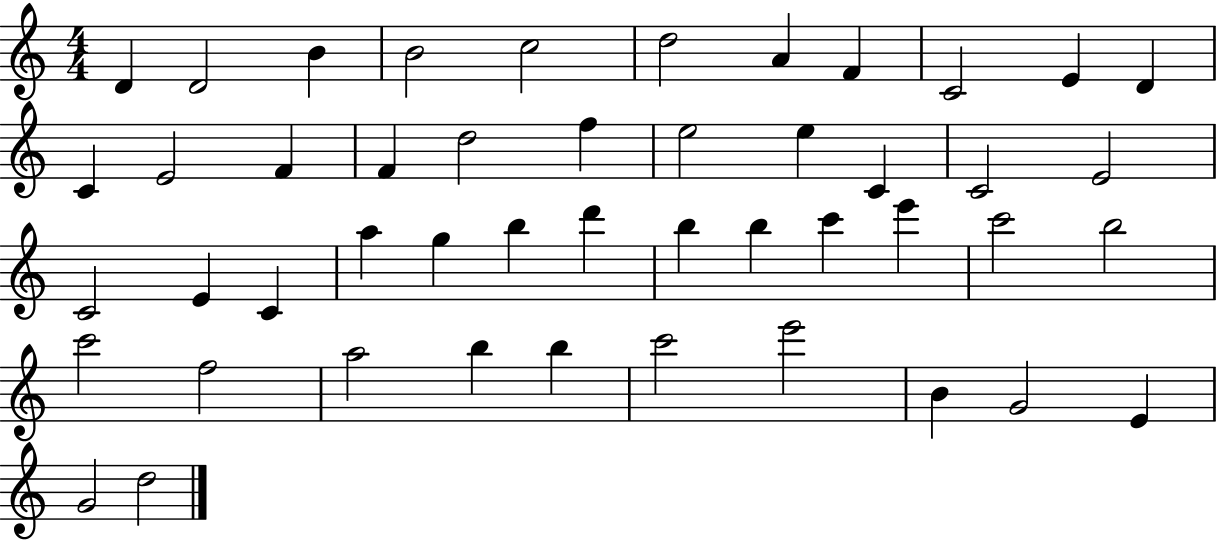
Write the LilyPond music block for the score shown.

{
  \clef treble
  \numericTimeSignature
  \time 4/4
  \key c \major
  d'4 d'2 b'4 | b'2 c''2 | d''2 a'4 f'4 | c'2 e'4 d'4 | \break c'4 e'2 f'4 | f'4 d''2 f''4 | e''2 e''4 c'4 | c'2 e'2 | \break c'2 e'4 c'4 | a''4 g''4 b''4 d'''4 | b''4 b''4 c'''4 e'''4 | c'''2 b''2 | \break c'''2 f''2 | a''2 b''4 b''4 | c'''2 e'''2 | b'4 g'2 e'4 | \break g'2 d''2 | \bar "|."
}